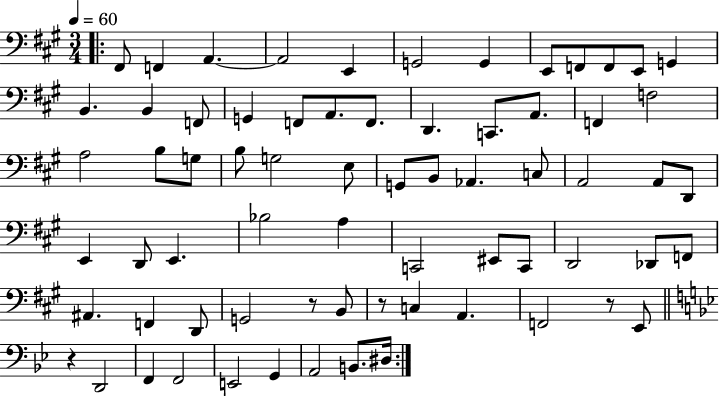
X:1
T:
M:3/4
L:1/8
Q:1/4=60
K:A clef=bass
|: F,, =F,,2 A,,3- | A,,4 E,,2 | =G,,4 =G,,2 | E,, =F,, =F,, E,, =G,,2 |
B,,3 B,,2 =F,, | =G,,2 =F,, A,,3/2 =F,,3/2 | D,,3 =C,,3/2 A,,3/2 | =F,,2 =F,4 |
A,4 B, =G, | B, =G,4 E, | =G,, B,, _A,,3 =C, | A,,4 A,, D,, |
E,,2 D,, E,,3 | _B,4 A,2 | =C,,4 ^E,, =C,, | D,,4 _D,, =F,, |
^A,,3 =F,,2 D,, | =G,,4 z B,, | z =C,2 A,,3 | =F,,4 z E,, ||
K:Gm clef=bass
z2 D,,4 | F,,2 F,,4 | =E,,4 G,,2 | A,,4 =B,,3/2 ^D,/2 :|